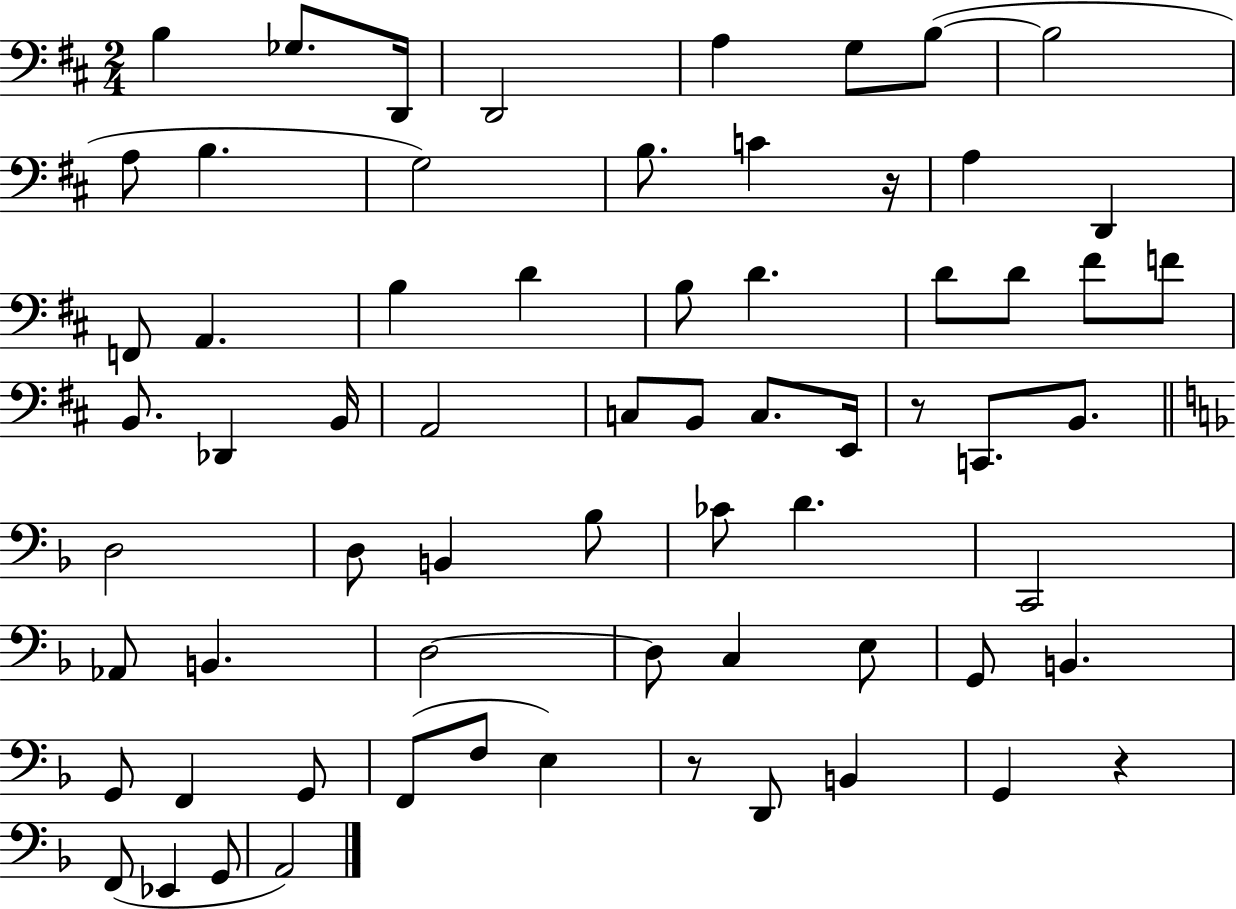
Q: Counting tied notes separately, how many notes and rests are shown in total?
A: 67